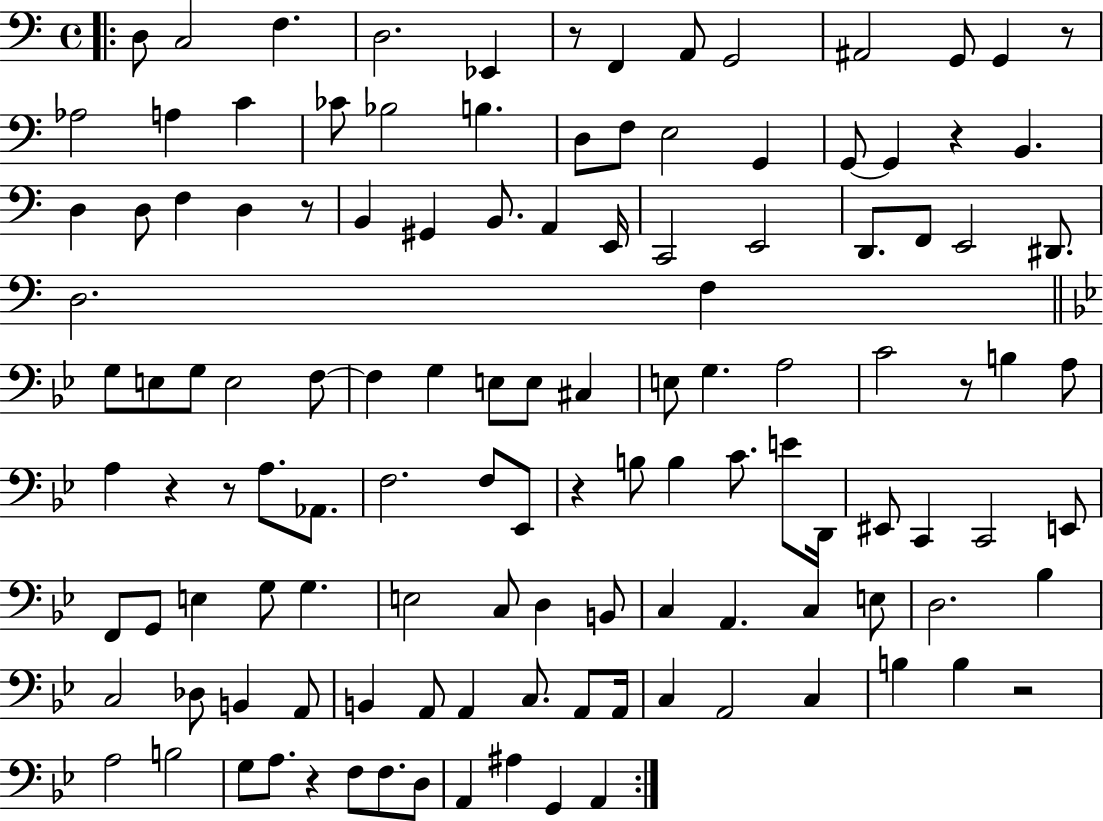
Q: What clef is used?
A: bass